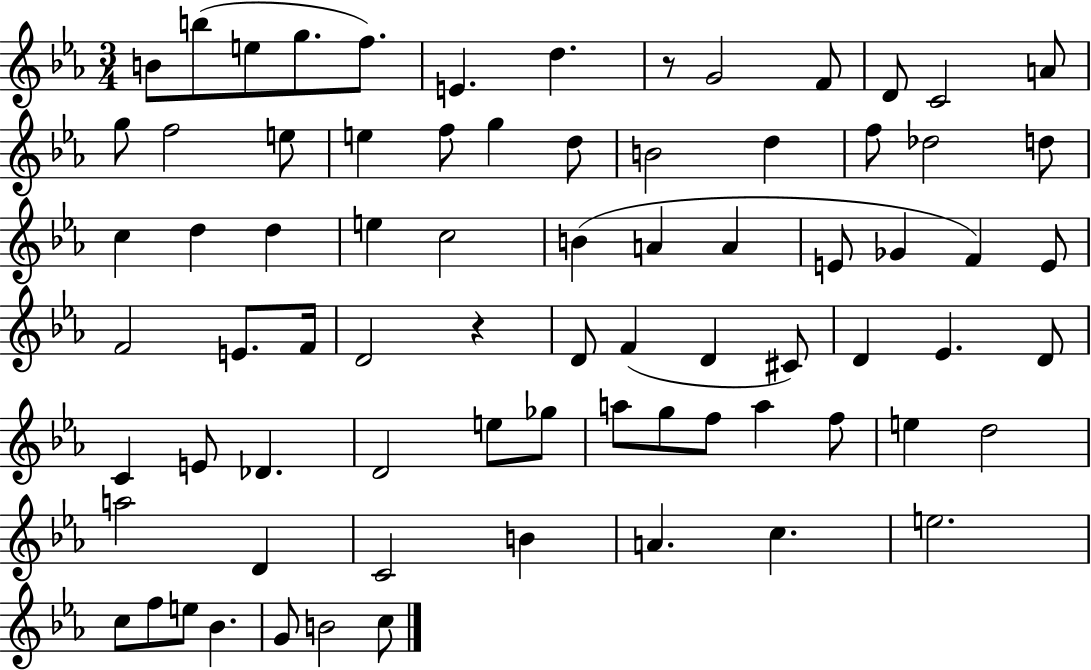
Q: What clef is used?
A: treble